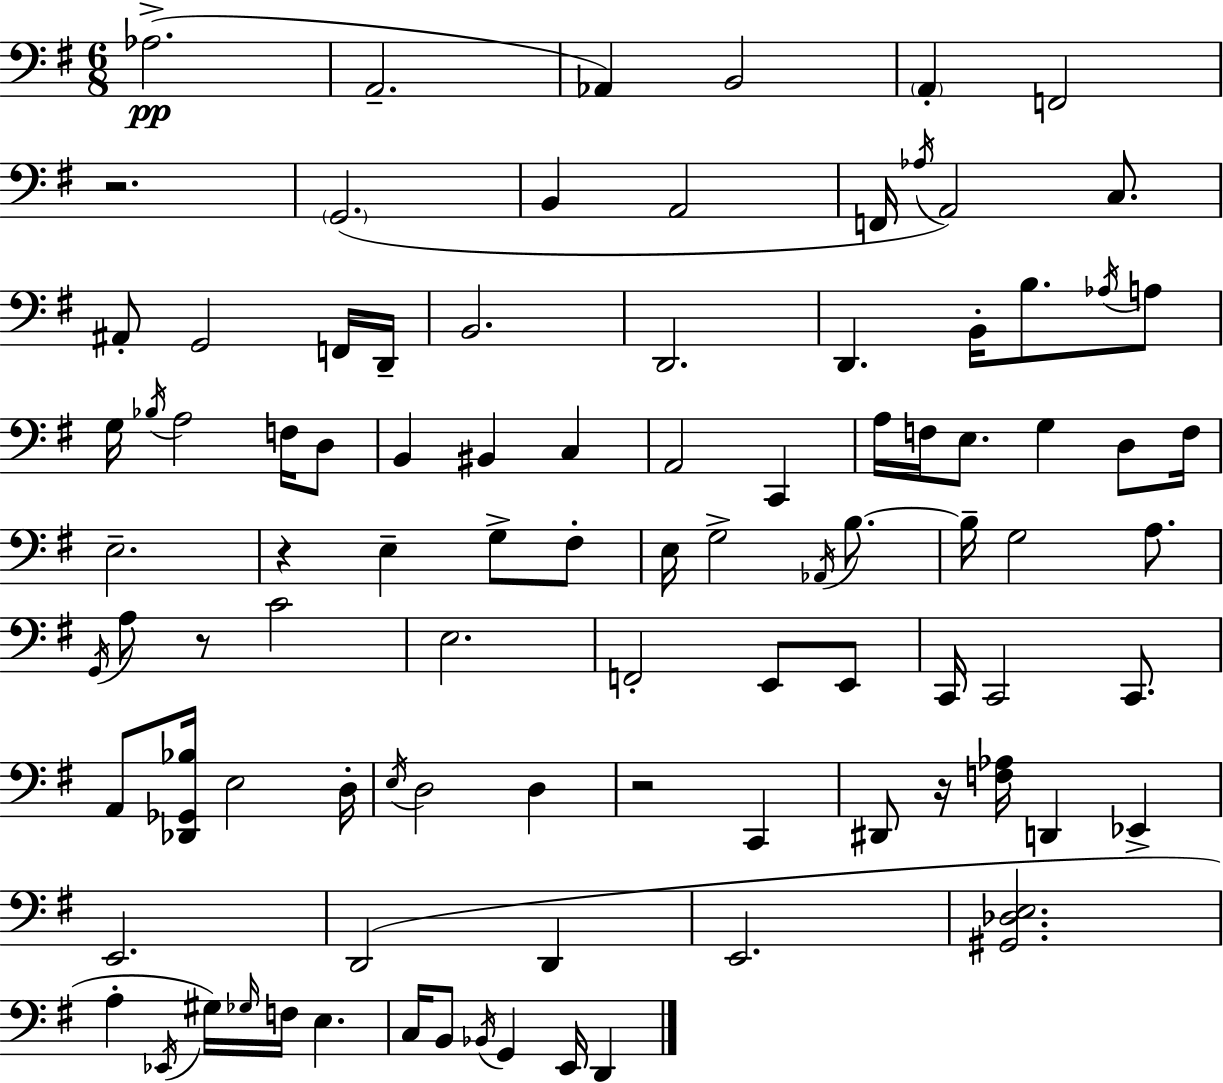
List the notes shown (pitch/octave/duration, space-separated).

Ab3/h. A2/h. Ab2/q B2/h A2/q F2/h R/h. G2/h. B2/q A2/h F2/s {Ab3/s} A2/h C3/e. A#2/e G2/h F2/s D2/s B2/h. D2/h. D2/q. B2/s B3/e. {Ab3/s} A3/e G3/s {Bb3/s} A3/h F3/s D3/e B2/q B#2/q C3/q A2/h C2/q A3/s F3/s E3/e. G3/q D3/e F3/s E3/h. R/q E3/q G3/e F#3/e E3/s G3/h {Ab2/s} B3/e. B3/s G3/h A3/e. {G2/s} A3/e R/e C4/h E3/h. F2/h E2/e E2/e C2/s C2/h C2/e. A2/e [Db2,Gb2,Bb3]/s E3/h D3/s {E3/s} D3/h D3/q R/h C2/q D#2/e R/s [F3,Ab3]/s D2/q Eb2/q E2/h. D2/h D2/q E2/h. [G#2,Db3,E3]/h. A3/q {Eb2/s} G#3/s {Gb3/s} F3/s E3/q. C3/s B2/e {Bb2/s} G2/q E2/s D2/q